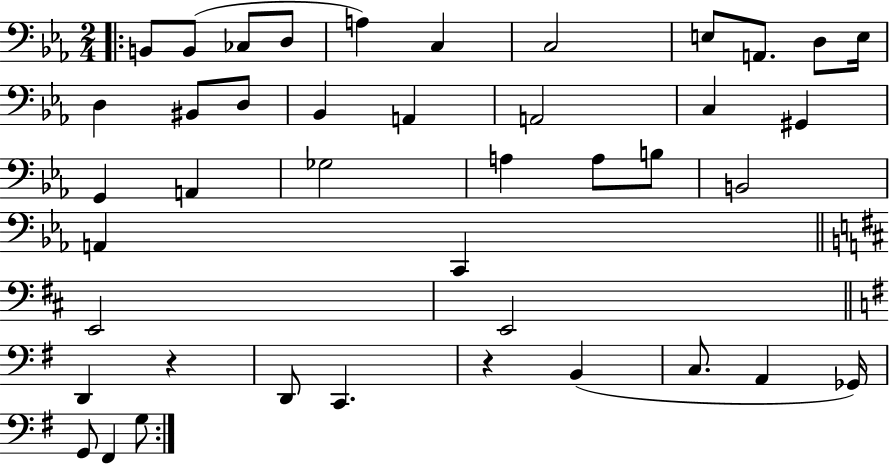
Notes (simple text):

B2/e B2/e Cb3/e D3/e A3/q C3/q C3/h E3/e A2/e. D3/e E3/s D3/q B#2/e D3/e Bb2/q A2/q A2/h C3/q G#2/q G2/q A2/q Gb3/h A3/q A3/e B3/e B2/h A2/q C2/q E2/h E2/h D2/q R/q D2/e C2/q. R/q B2/q C3/e. A2/q Gb2/s G2/e F#2/q G3/e